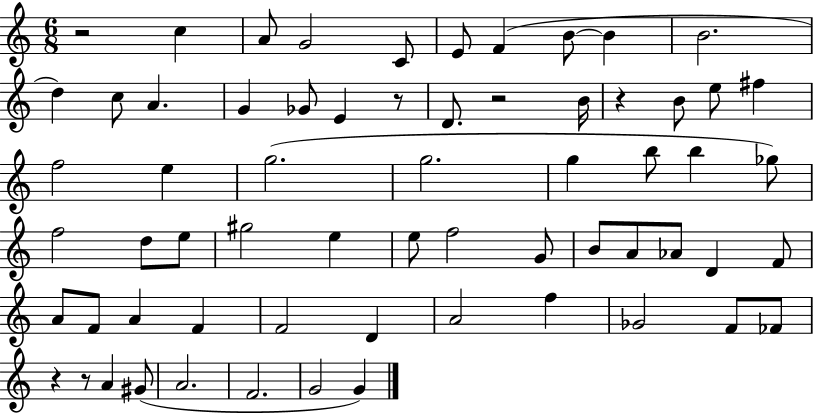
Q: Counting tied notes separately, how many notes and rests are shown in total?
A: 64